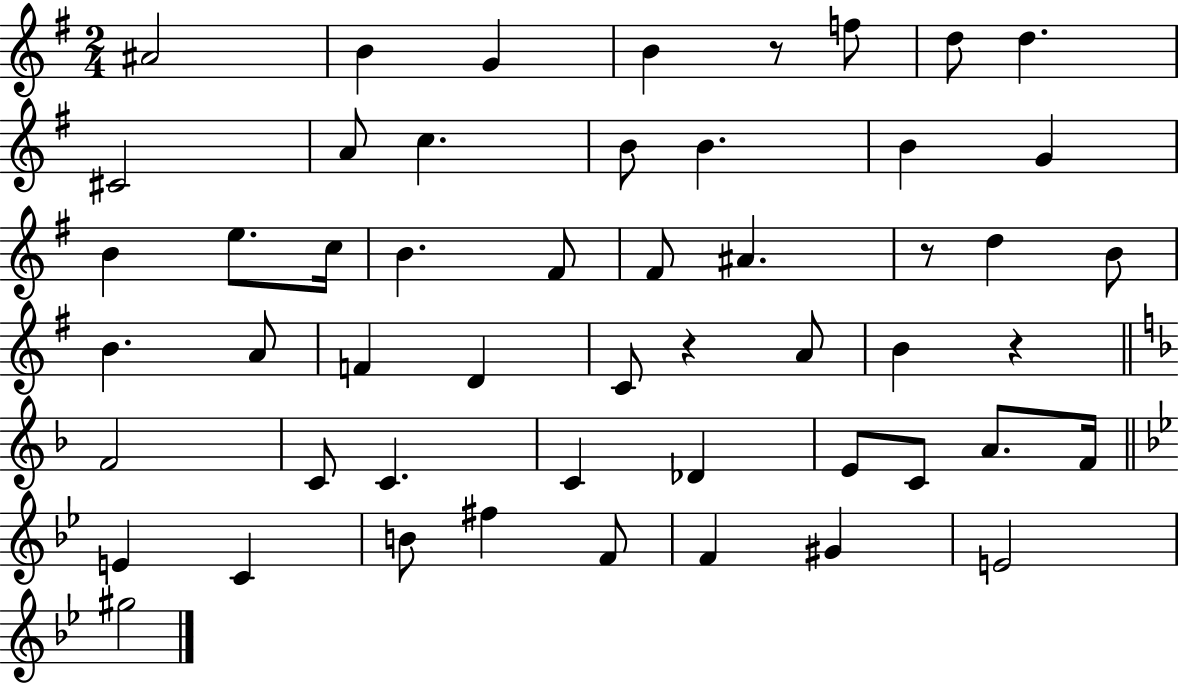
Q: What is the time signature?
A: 2/4